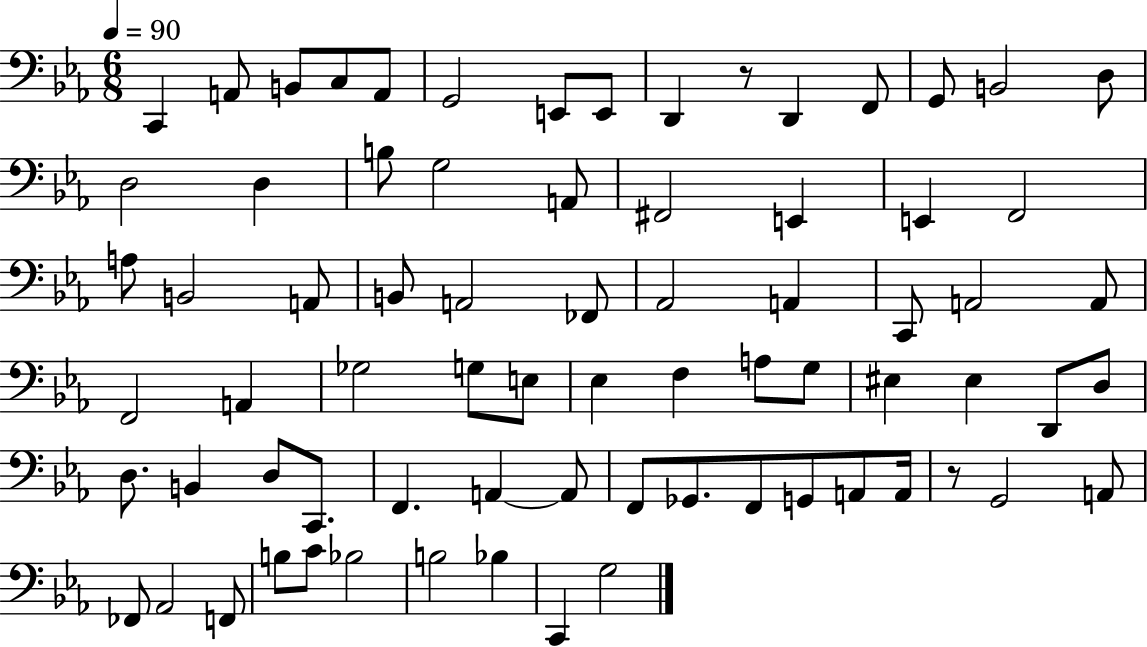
C2/q A2/e B2/e C3/e A2/e G2/h E2/e E2/e D2/q R/e D2/q F2/e G2/e B2/h D3/e D3/h D3/q B3/e G3/h A2/e F#2/h E2/q E2/q F2/h A3/e B2/h A2/e B2/e A2/h Fb2/e Ab2/h A2/q C2/e A2/h A2/e F2/h A2/q Gb3/h G3/e E3/e Eb3/q F3/q A3/e G3/e E#3/q E#3/q D2/e D3/e D3/e. B2/q D3/e C2/e. F2/q. A2/q A2/e F2/e Gb2/e. F2/e G2/e A2/e A2/s R/e G2/h A2/e Fb2/e Ab2/h F2/e B3/e C4/e Bb3/h B3/h Bb3/q C2/q G3/h